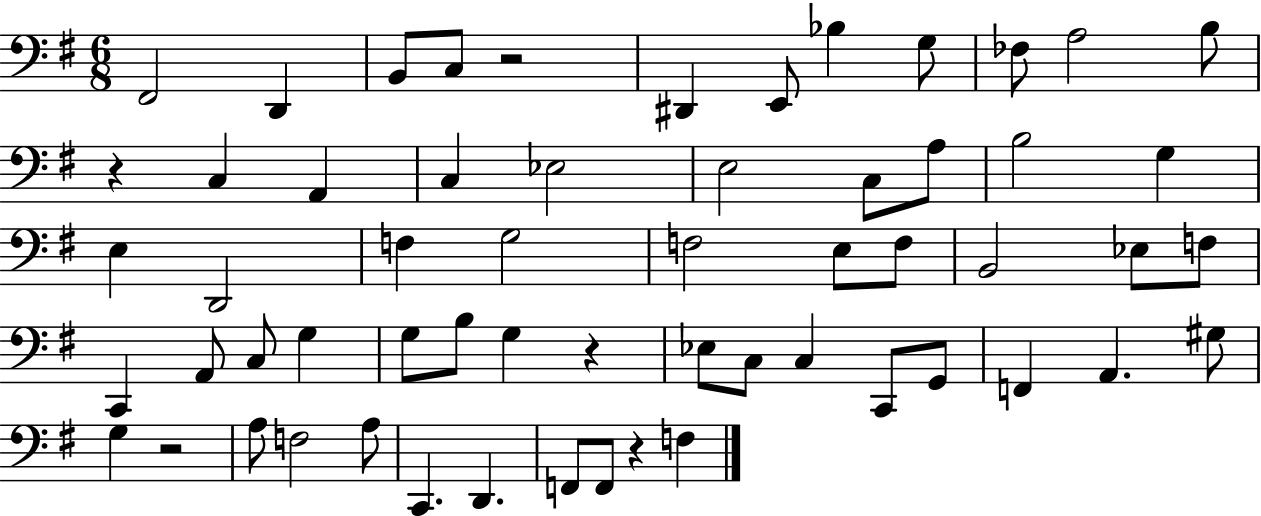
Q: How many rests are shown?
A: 5